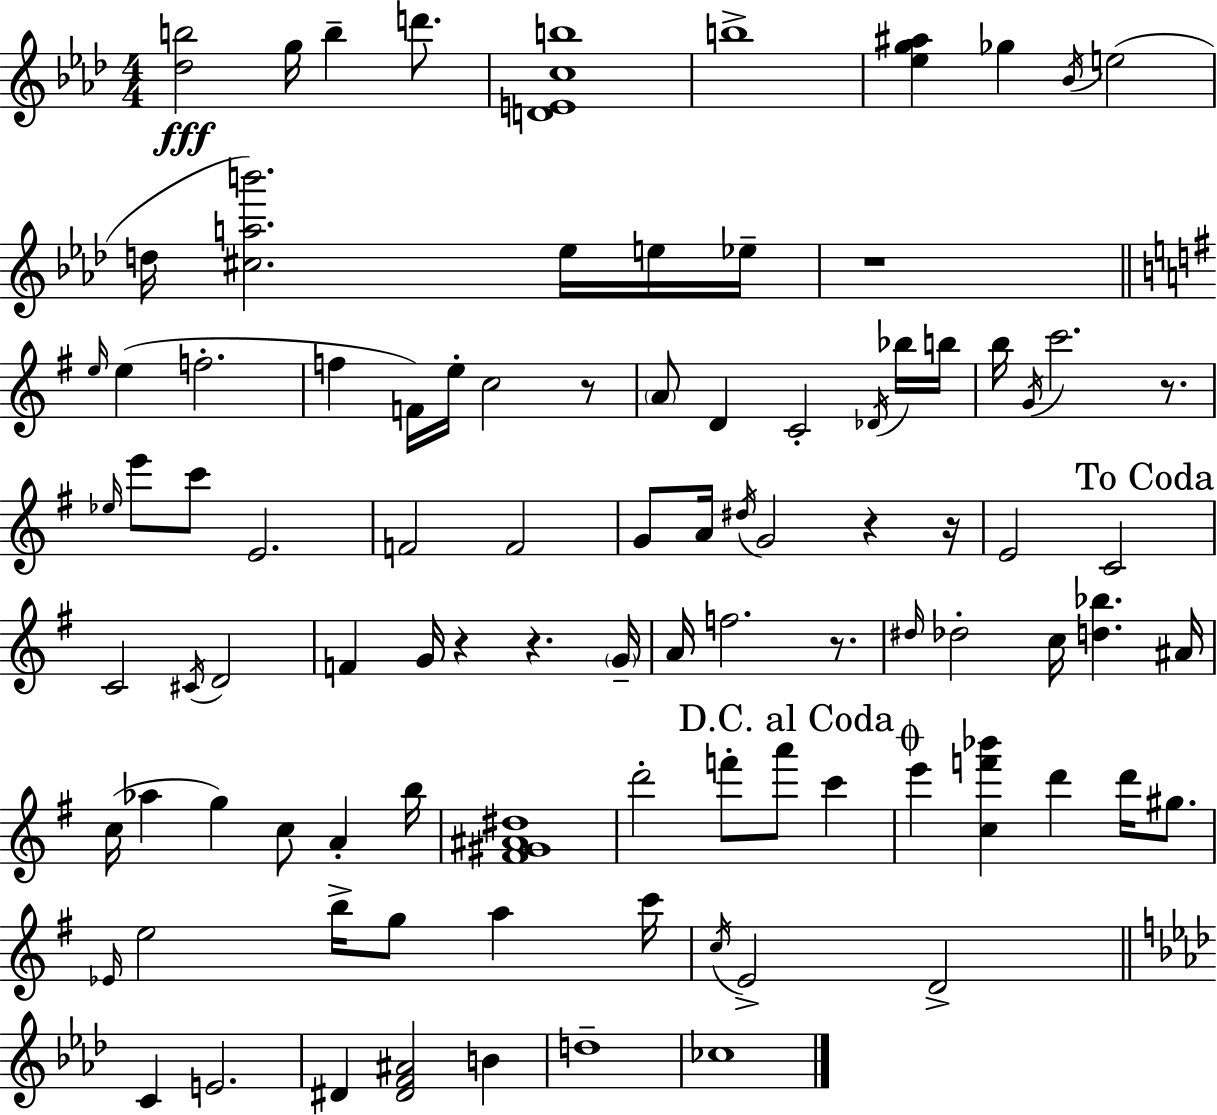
[Db5,B5]/h G5/s B5/q D6/e. [D4,E4,C5,B5]/w B5/w [Eb5,G5,A#5]/q Gb5/q {Bb4/s} E5/h D5/s [C#5,A5,B6]/h. Eb5/s E5/s Eb5/s R/w {E5/s} E5/q F5/h. F5/q F4/s E5/s C5/h R/e A4/e D4/q C4/h {Db4/s} Bb5/s B5/s B5/s {G4/s} C6/h. R/e. {Eb5/s} E6/e C6/e E4/h. F4/h F4/h G4/e A4/s {D#5/s} G4/h R/q R/s E4/h C4/h C4/h {C#4/s} D4/h F4/q G4/s R/q R/q. G4/s A4/s F5/h. R/e. {D#5/s} Db5/h C5/s [D5,Bb5]/q. A#4/s C5/s Ab5/q G5/q C5/e A4/q B5/s [F#4,G#4,A#4,D#5]/w D6/h F6/e A6/e C6/q E6/q [C5,F6,Bb6]/q D6/q D6/s G#5/e. {Eb4/s} E5/h B5/s G5/e A5/q C6/s {C5/s} E4/h D4/h C4/q E4/h. D#4/q [D#4,F4,A#4]/h B4/q D5/w Cb5/w